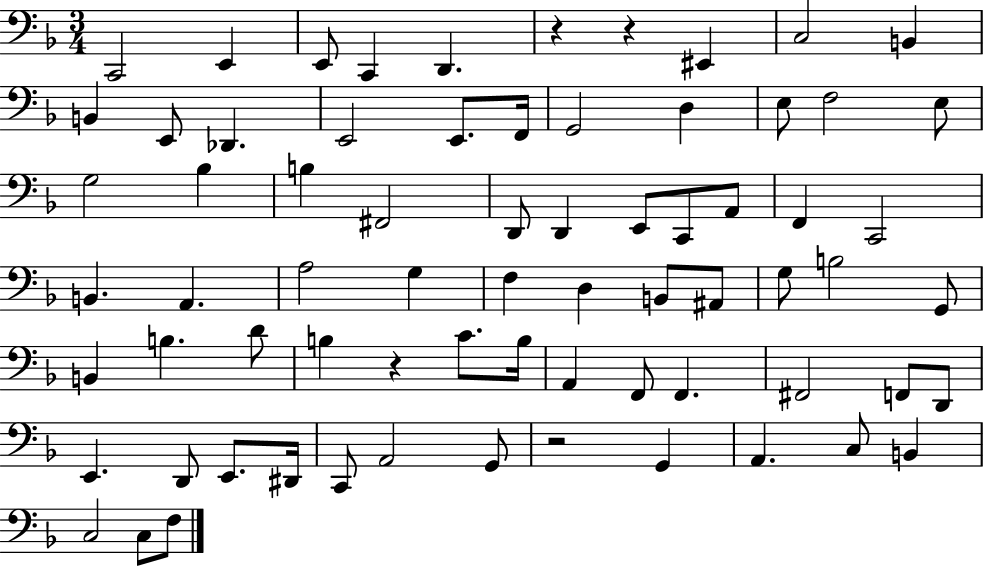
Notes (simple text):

C2/h E2/q E2/e C2/q D2/q. R/q R/q E#2/q C3/h B2/q B2/q E2/e Db2/q. E2/h E2/e. F2/s G2/h D3/q E3/e F3/h E3/e G3/h Bb3/q B3/q F#2/h D2/e D2/q E2/e C2/e A2/e F2/q C2/h B2/q. A2/q. A3/h G3/q F3/q D3/q B2/e A#2/e G3/e B3/h G2/e B2/q B3/q. D4/e B3/q R/q C4/e. B3/s A2/q F2/e F2/q. F#2/h F2/e D2/e E2/q. D2/e E2/e. D#2/s C2/e A2/h G2/e R/h G2/q A2/q. C3/e B2/q C3/h C3/e F3/e